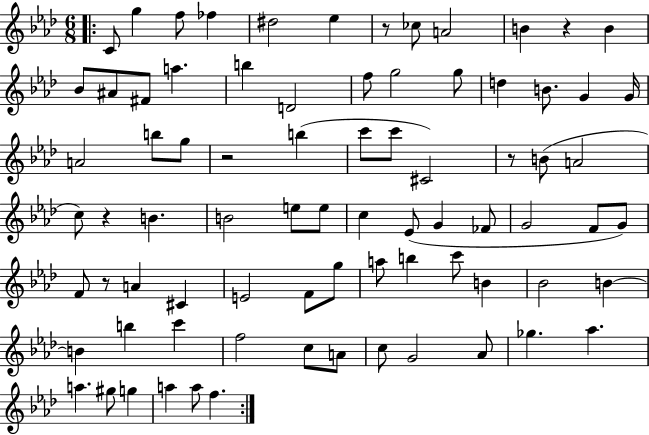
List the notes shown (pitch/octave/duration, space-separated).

C4/e G5/q F5/e Fb5/q D#5/h Eb5/q R/e Cb5/e A4/h B4/q R/q B4/q Bb4/e A#4/e F#4/e A5/q. B5/q D4/h F5/e G5/h G5/e D5/q B4/e. G4/q G4/s A4/h B5/e G5/e R/h B5/q C6/e C6/e C#4/h R/e B4/e A4/h C5/e R/q B4/q. B4/h E5/e E5/e C5/q Eb4/e G4/q Fb4/e G4/h F4/e G4/e F4/e R/e A4/q C#4/q E4/h F4/e G5/e A5/e B5/q C6/e B4/q Bb4/h B4/q B4/q B5/q C6/q F5/h C5/e A4/e C5/e G4/h Ab4/e Gb5/q. Ab5/q. A5/q. G#5/e G5/q A5/q A5/e F5/q.